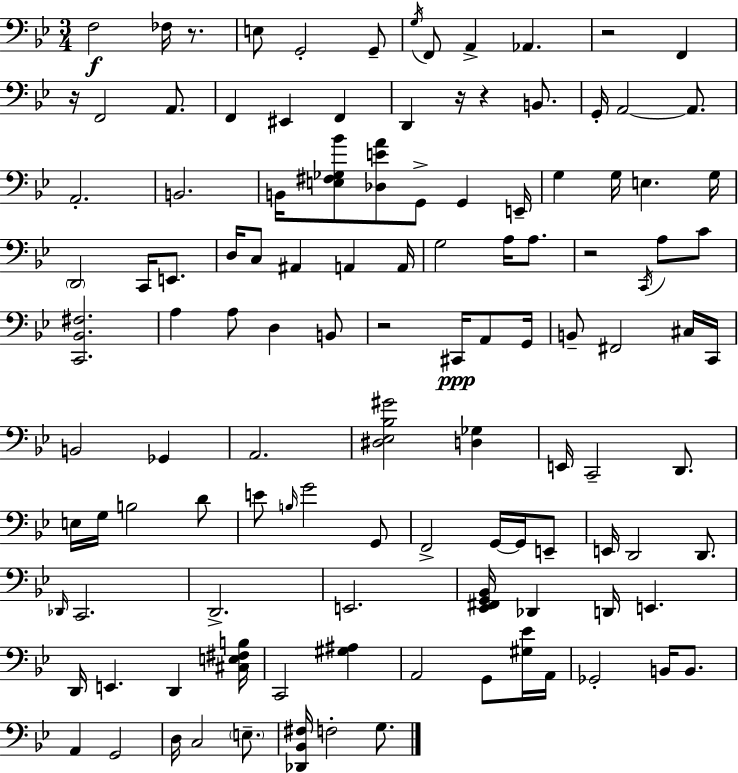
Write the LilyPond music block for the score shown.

{
  \clef bass
  \numericTimeSignature
  \time 3/4
  \key g \minor
  f2\f fes16 r8. | e8 g,2-. g,8-- | \acciaccatura { g16 } f,8 a,4-> aes,4. | r2 f,4 | \break r16 f,2 a,8. | f,4 eis,4 f,4 | d,4 r16 r4 b,8. | g,16-. a,2~ a,8. | \break a,2.-. | b,2. | b,16 <e fis ges bes'>8 <des e' a'>8 g,8-> g,4 e,16-- | g4 g16 e4. g16 | \break \parenthesize d,2 c,16 e,8. | d16 c8 ais,4 a,4 a,16 | g2 a16 a8. | r2 \acciaccatura { c,16 } a8 c'8 | \break <c, bes, fis>2. | a4 a8 d4 b,8 | r2 cis,16\ppp a,8 g,16 | b,8-- fis,2 cis16 c,16 | \break b,2 ges,4 | a,2. | <dis ees bes gis'>2 <d ges>4 | e,16 c,2-- d,8. | \break e16 g16 b2 d'8 | e'8 \grace { b16 } g'2 g,8 | f,2-> g,16~ g,16 e,8-- | e,16 d,2 d,8. | \break \grace { des,16 } c,2. | d,2.-> | e,2. | <ees, fis, g, bes,>16 des,4 d,16 e,4. | \break d,16 e,4. d,4 <cis e fis b>16 | c,2 <gis ais>4 | a,2 g,8 <gis ees'>16 a,16 | ges,2-. b,16 b,8. | \break a,4 g,2 | d16 c2 \parenthesize e8.-- | <des, bes, fis>16 f2-. g8. | \bar "|."
}